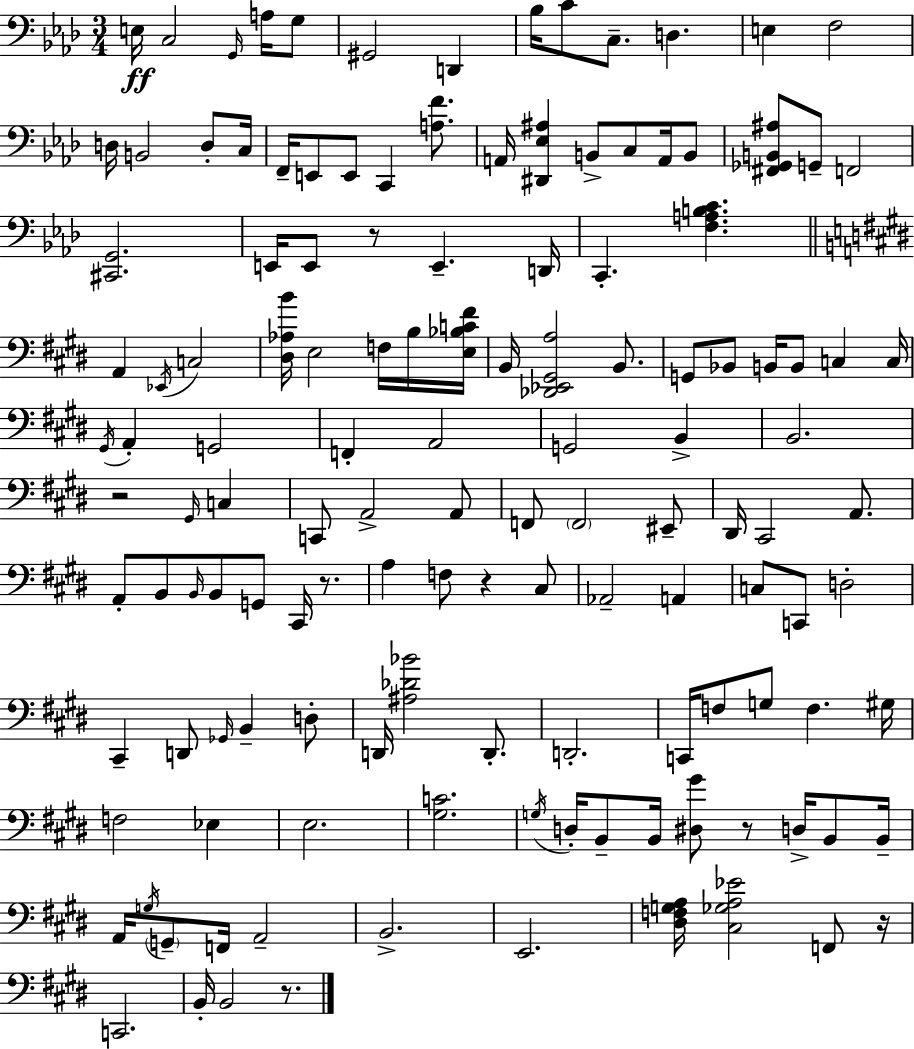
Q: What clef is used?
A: bass